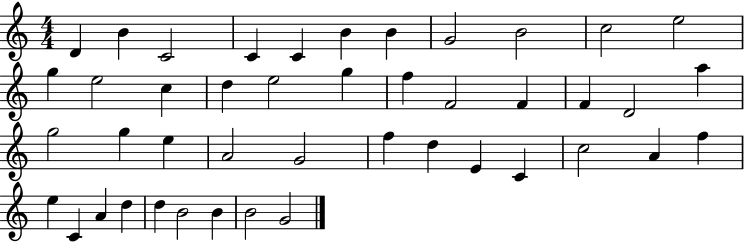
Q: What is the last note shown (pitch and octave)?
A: G4